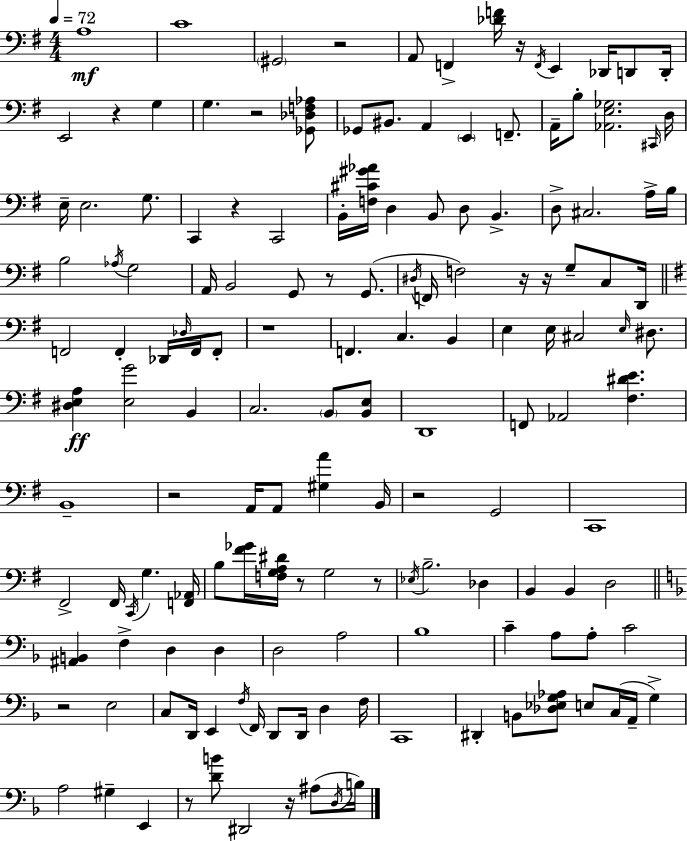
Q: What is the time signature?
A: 4/4